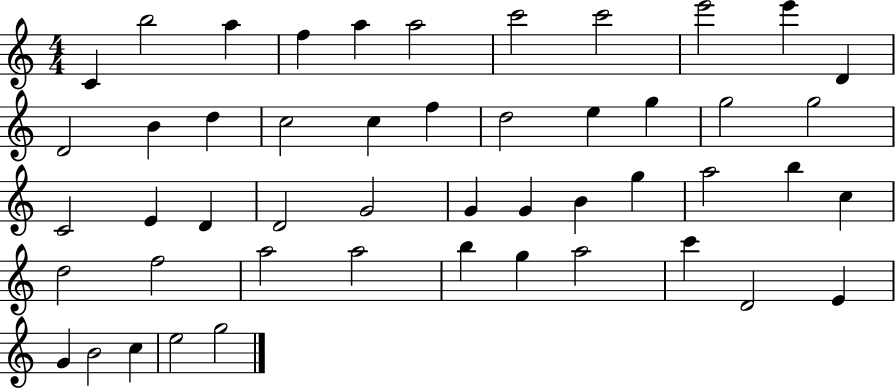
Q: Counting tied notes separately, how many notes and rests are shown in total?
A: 49